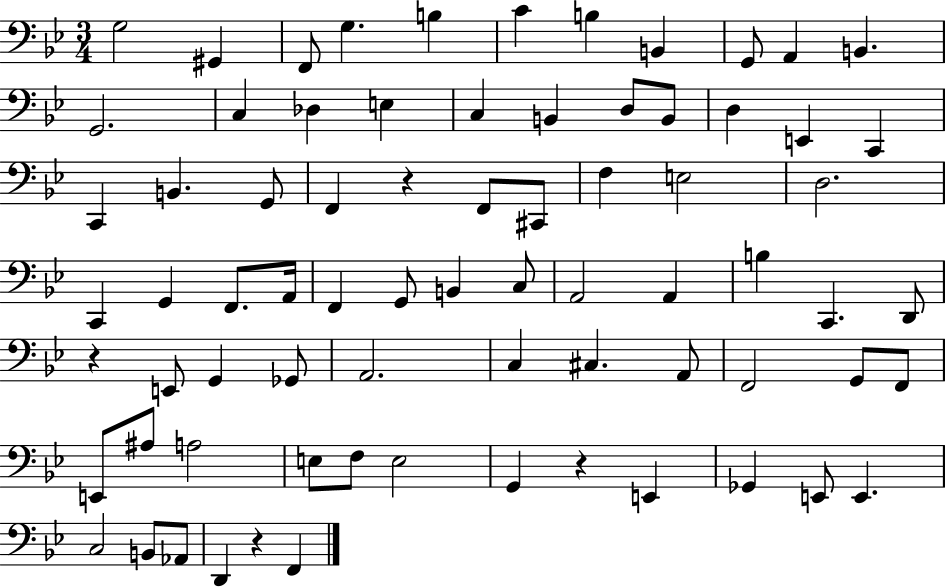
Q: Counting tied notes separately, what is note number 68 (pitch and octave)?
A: Ab2